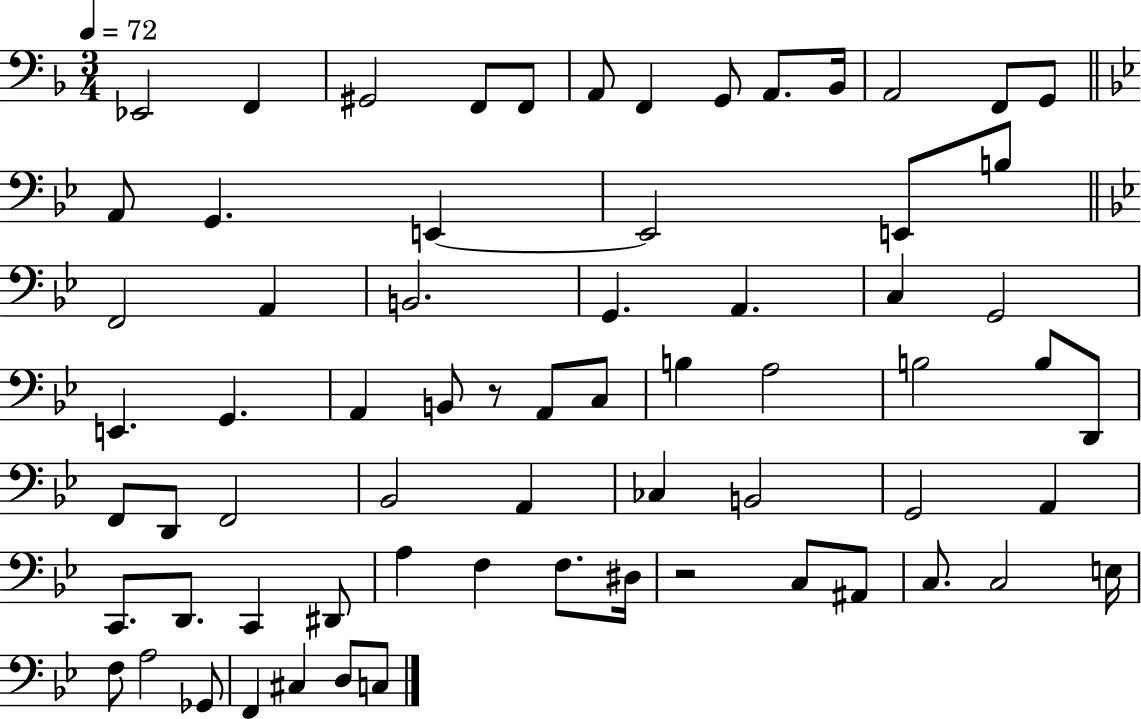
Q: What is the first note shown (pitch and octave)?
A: Eb2